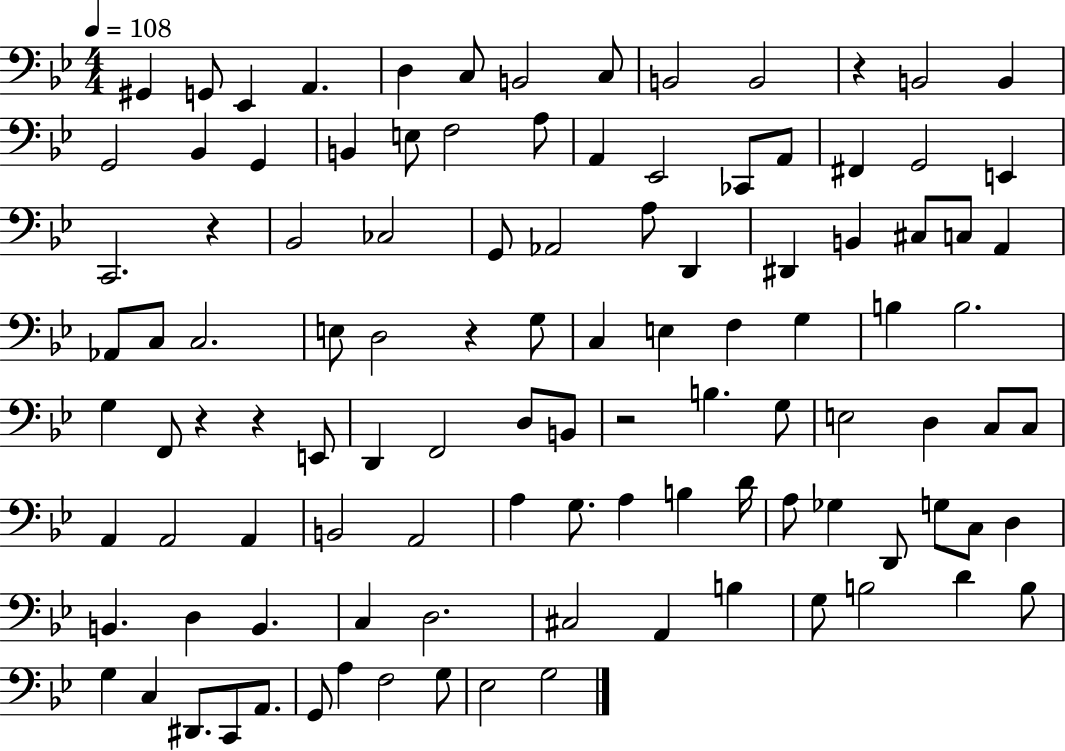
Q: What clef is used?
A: bass